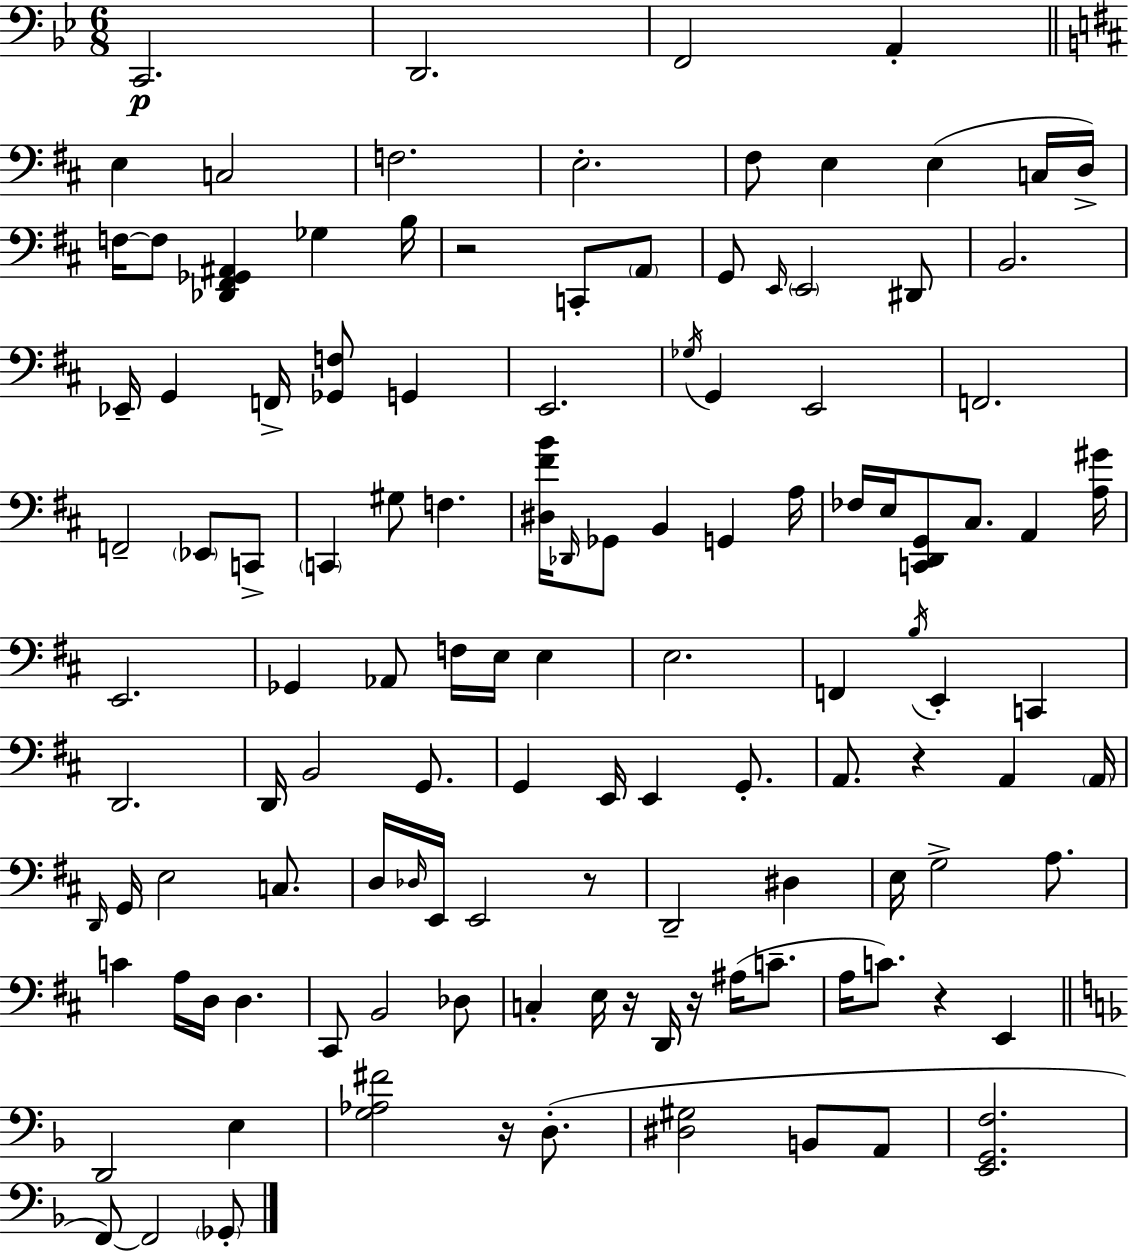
C2/h. D2/h. F2/h A2/q E3/q C3/h F3/h. E3/h. F#3/e E3/q E3/q C3/s D3/s F3/s F3/e [Db2,F#2,Gb2,A#2]/q Gb3/q B3/s R/h C2/e A2/e G2/e {E2/s} E2/h D#2/e B2/h. Eb2/s G2/q F2/s [Gb2,F3]/e G2/q E2/h. {Gb3/s} G2/q E2/h F2/h. F2/h Eb2/e C2/e C2/q G#3/e F3/q. [D#3,F#4,B4]/s {Db2/s} Gb2/e B2/q G2/q A3/s Fb3/s E3/s [C2,D2,G2]/e C#3/e. A2/q [A3,G#4]/s E2/h. Gb2/q Ab2/e F3/s E3/s E3/q E3/h. F2/q {B3/s} E2/q C2/q D2/h. D2/s B2/h G2/e. G2/q E2/s E2/q G2/e. A2/e. R/q A2/q A2/s {D2/s} G2/s E3/h C3/e. D3/s {Db3/s} E2/s E2/h R/e D2/h D#3/q E3/s G3/h A3/e. C4/q A3/s D3/s D3/q. C#2/e B2/h Db3/e C3/q E3/s R/s D2/s R/s A#3/s C4/e. A3/s C4/e. R/q E2/q D2/h E3/q [G3,Ab3,F#4]/h R/s D3/e. [D#3,G#3]/h B2/e A2/e [E2,G2,F3]/h. F2/e F2/h Gb2/e